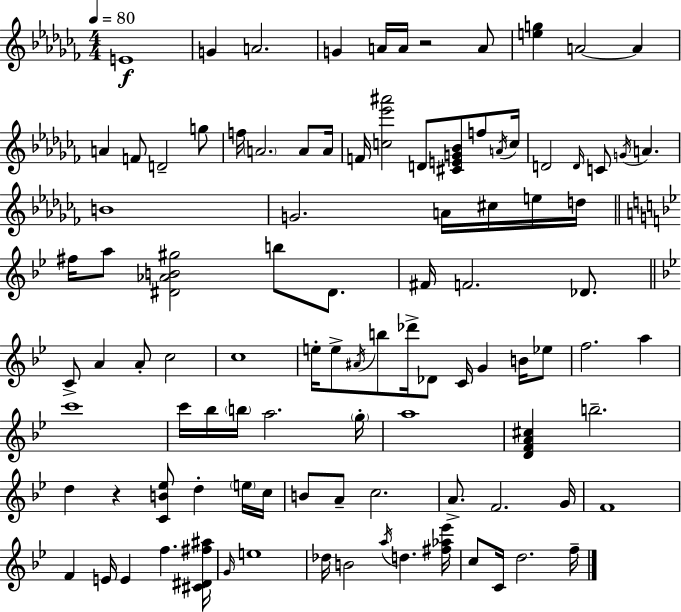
{
  \clef treble
  \numericTimeSignature
  \time 4/4
  \key aes \minor
  \tempo 4 = 80
  e'1\f | g'4 a'2. | g'4 a'16 a'16 r2 a'8 | <e'' g''>4 a'2~ a'4 | \break a'4 f'8 d'2-- g''8 | f''16 \parenthesize a'2. a'8 a'16 | f'16 <c'' ees''' ais'''>2 d'8 <cis' e' g' bes'>8 f''8 \acciaccatura { a'16 } c''16 | d'2 \grace { d'16 } c'8 \acciaccatura { g'16 } a'4. | \break b'1 | g'2. a'16 cis''16 e''16 d''16 | \bar "||" \break \key bes \major fis''16 a''8 <dis' aes' b' gis''>2 b''8 dis'8. | fis'16 f'2. des'8. | \bar "||" \break \key bes \major c'8-> a'4 a'8-. c''2 | c''1 | e''16-. e''8-> \acciaccatura { ais'16 } b''8 des'''16-> des'8 c'16 g'4 b'16 ees''8 | f''2. a''4 | \break c'''1 | c'''16 bes''16 \parenthesize b''16 a''2. \parenthesize g''16-. | a''1 | <d' f' a' cis''>4 b''2.-- | \break d''4 r4 <c' b' ees''>8 d''4-. \parenthesize e''16 c''16 | b'8 a'8-- c''2. | a'8.-> f'2. g'16 | f'1 | \break f'4 e'16 e'4 f''4. <cis' dis' fis'' ais''>16 | \grace { g'16 } e''1 | des''16 b'2 \acciaccatura { a''16 } d''4. <fis'' aes'' ees'''>16 | c''8 c'16 d''2. f''16-- | \break \bar "|."
}